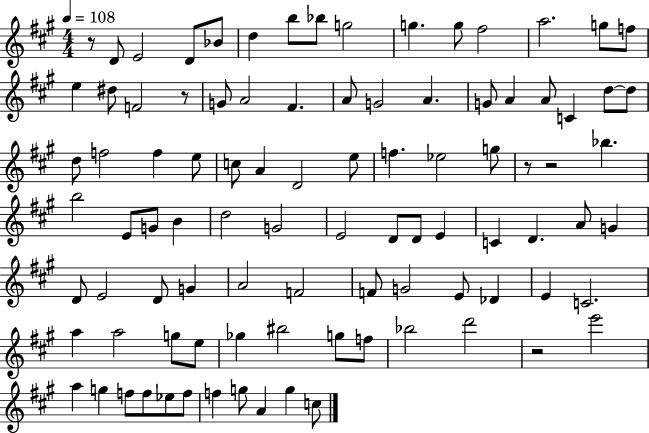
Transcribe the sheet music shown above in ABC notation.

X:1
T:
M:4/4
L:1/8
Q:1/4=108
K:A
z D E4 D _B | d2 b _b =g4 | =g3 =g f4 | a6 =g =f |
e2 ^d =F4 z | =G A4 F3 | A =G4 A3 | =G A2 A =C2 d- d |
d =f4 =f2 e | =c A2 D4 e | =f3 _e4 =g | z z4 _b3 |
b4 E =G B2 | d4 =G4 | E4 D D E2 | =C2 D3 A =G2 |
D E4 D =G2 | A4 =F4 | =F =G4 E _D2 | E2 =C6 |
a2 a4 =g e | _g2 ^b4 =g =f | _b4 d'4 | z4 e'4 |
a2 =g2 =f =f _e =f | =f2 =g A2 =g2 =c |]